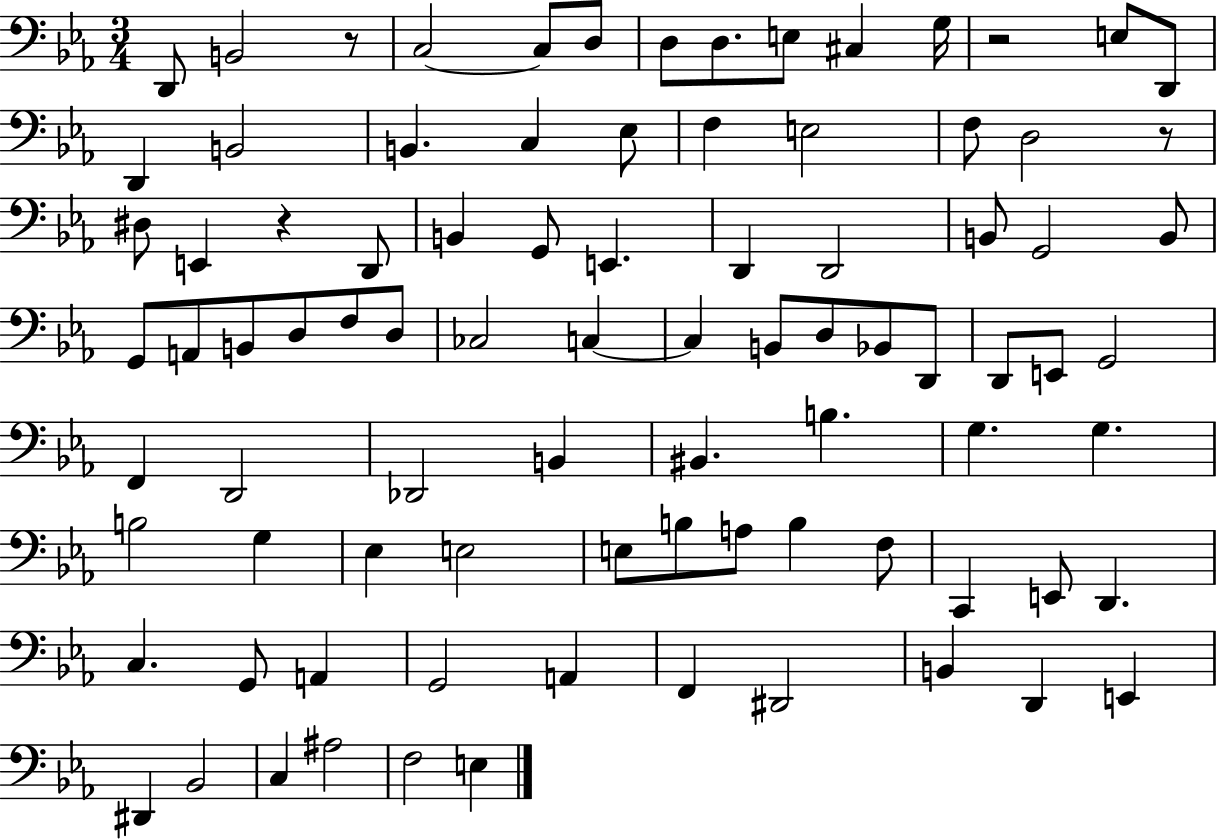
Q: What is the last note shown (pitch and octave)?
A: E3